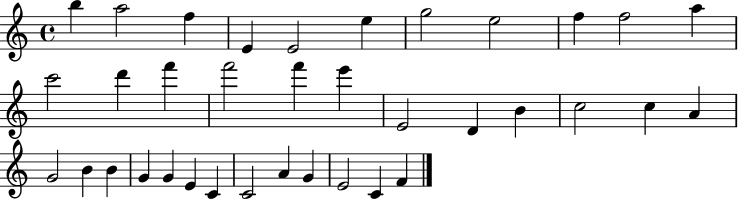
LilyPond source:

{
  \clef treble
  \time 4/4
  \defaultTimeSignature
  \key c \major
  b''4 a''2 f''4 | e'4 e'2 e''4 | g''2 e''2 | f''4 f''2 a''4 | \break c'''2 d'''4 f'''4 | f'''2 f'''4 e'''4 | e'2 d'4 b'4 | c''2 c''4 a'4 | \break g'2 b'4 b'4 | g'4 g'4 e'4 c'4 | c'2 a'4 g'4 | e'2 c'4 f'4 | \break \bar "|."
}